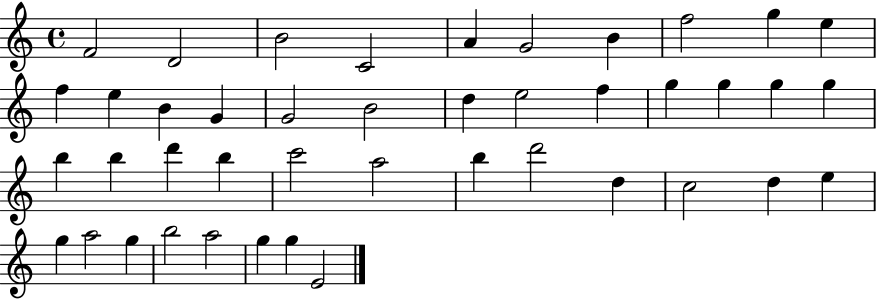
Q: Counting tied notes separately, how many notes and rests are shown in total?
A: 43